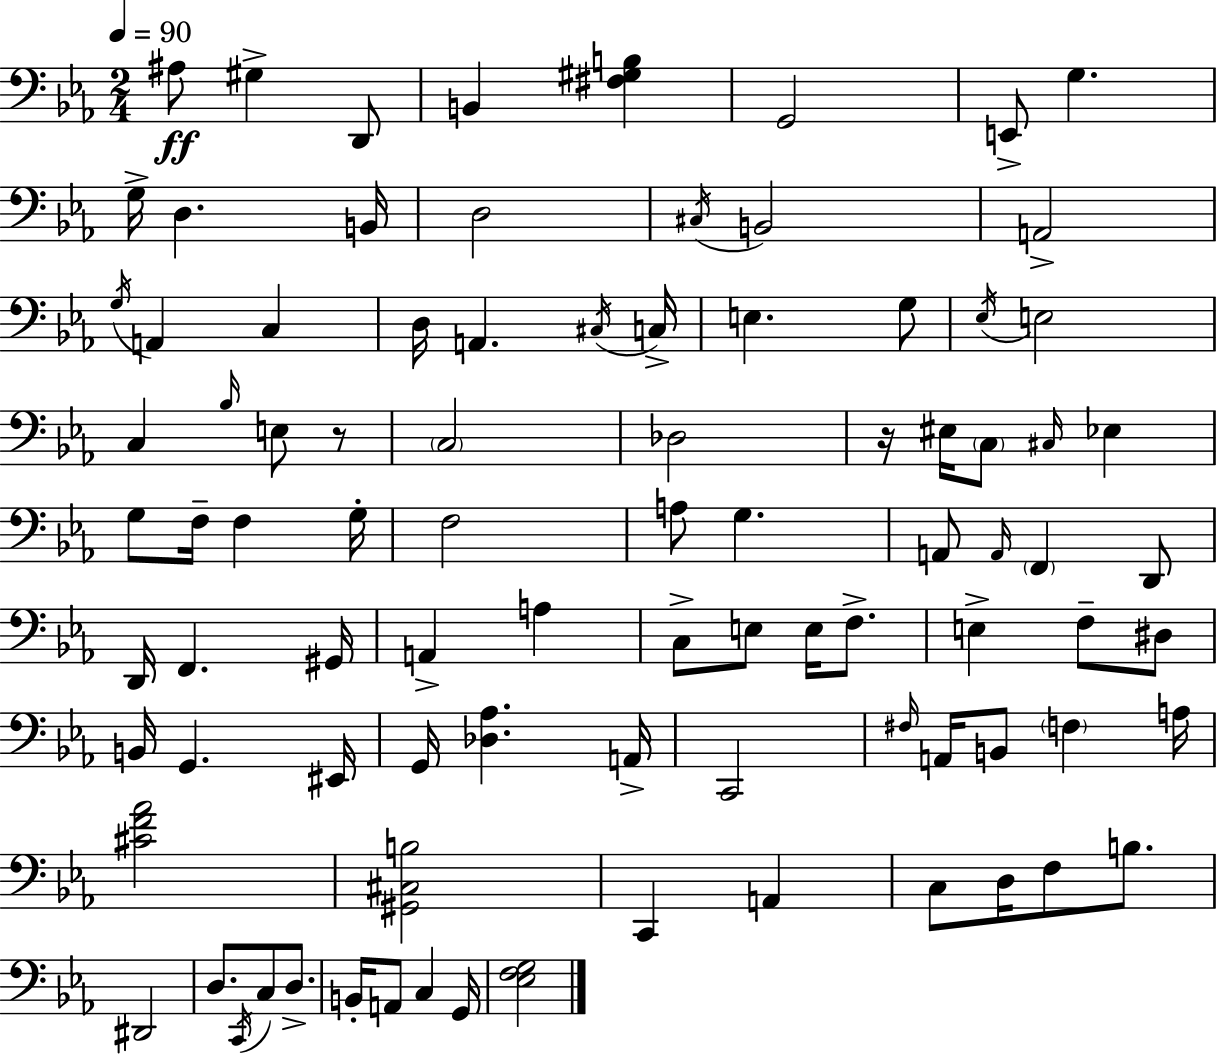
{
  \clef bass
  \numericTimeSignature
  \time 2/4
  \key ees \major
  \tempo 4 = 90
  ais8\ff gis4-> d,8 | b,4 <fis gis b>4 | g,2 | e,8-> g4. | \break g16-> d4. b,16 | d2 | \acciaccatura { cis16 } b,2 | a,2-> | \break \acciaccatura { g16 } a,4 c4 | d16 a,4. \acciaccatura { cis16 } c16-> | e4. g8 | \acciaccatura { ees16 } e2 | \break c4 \grace { bes16 } e8 r8 | \parenthesize c2 | des2 | r16 eis16 \parenthesize c8 \grace { cis16 } ees4 | \break g8 f16-- f4 g16-. | f2 | a8 g4. | a,8 \grace { a,16 } \parenthesize f,4 d,8 | \break d,16 f,4. gis,16 | a,4-> a4 | c8-> e8 e16 f8.-> | e4-> f8-- dis8 | \break b,16 g,4. eis,16 | g,16 <des aes>4. a,16-> | c,2 | \grace { fis16 } a,16 b,8 \parenthesize f4 a16 | \break <cis' f' aes'>2 | <gis, cis b>2 | c,4 a,4 | c8 d16 f8 b8. | \break dis,2 | d8. \acciaccatura { c,16 } c8 d8.-> | b,16-. a,8 c4 g,16 | <ees f g>2 | \break \bar "|."
}